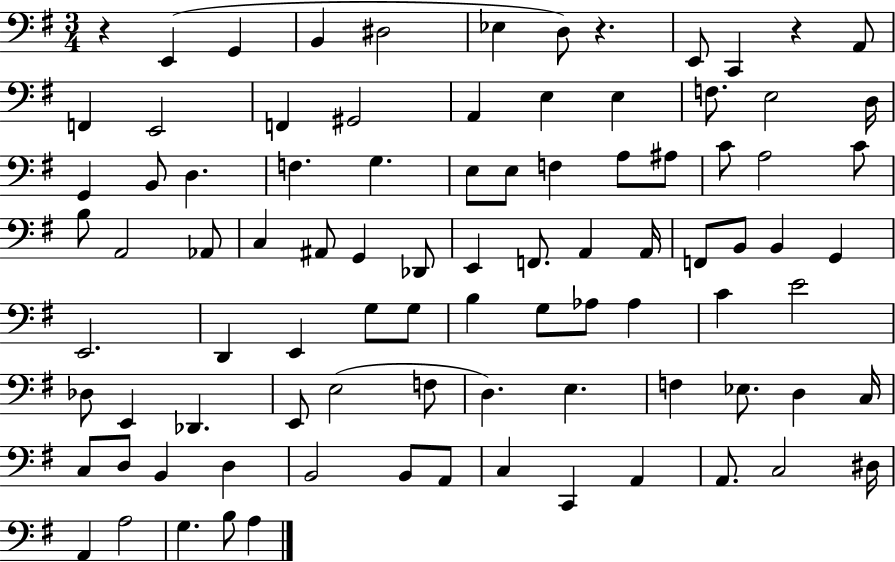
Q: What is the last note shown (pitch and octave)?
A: A3